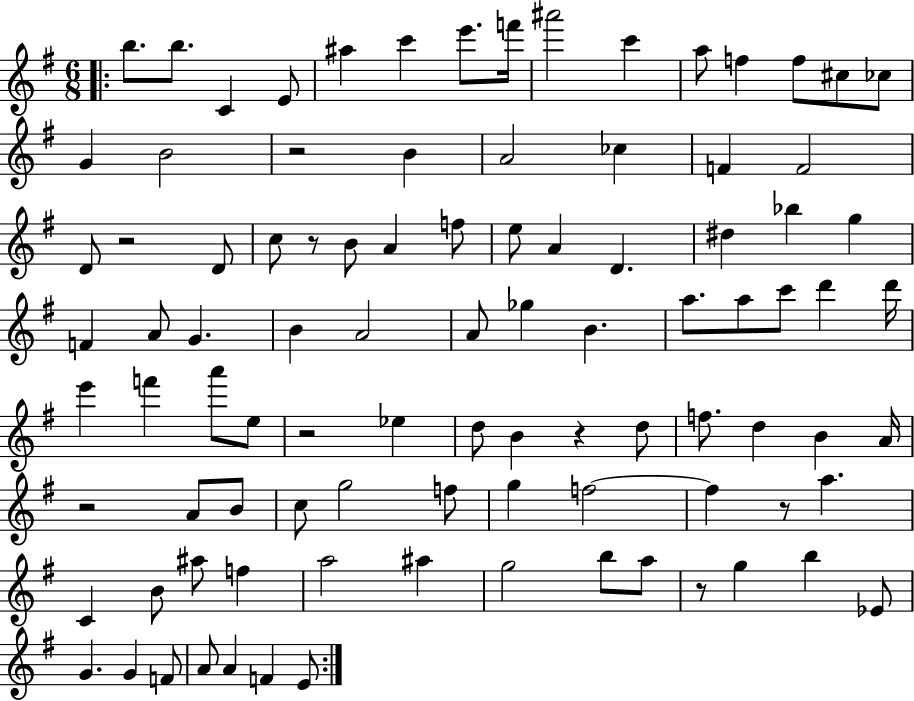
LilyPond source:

{
  \clef treble
  \numericTimeSignature
  \time 6/8
  \key g \major
  \repeat volta 2 { \bar ".|:" b''8. b''8. c'4 e'8 | ais''4 c'''4 e'''8. f'''16 | ais'''2 c'''4 | a''8 f''4 f''8 cis''8 ces''8 | \break g'4 b'2 | r2 b'4 | a'2 ces''4 | f'4 f'2 | \break d'8 r2 d'8 | c''8 r8 b'8 a'4 f''8 | e''8 a'4 d'4. | dis''4 bes''4 g''4 | \break f'4 a'8 g'4. | b'4 a'2 | a'8 ges''4 b'4. | a''8. a''8 c'''8 d'''4 d'''16 | \break e'''4 f'''4 a'''8 e''8 | r2 ees''4 | d''8 b'4 r4 d''8 | f''8. d''4 b'4 a'16 | \break r2 a'8 b'8 | c''8 g''2 f''8 | g''4 f''2~ | f''4 r8 a''4. | \break c'4 b'8 ais''8 f''4 | a''2 ais''4 | g''2 b''8 a''8 | r8 g''4 b''4 ees'8 | \break g'4. g'4 f'8 | a'8 a'4 f'4 e'8 | }
}